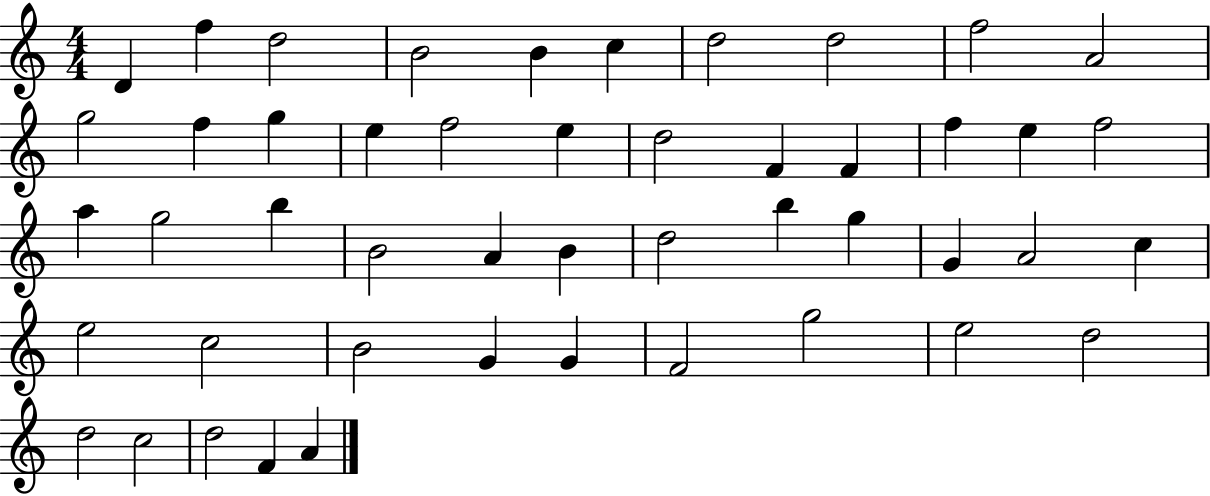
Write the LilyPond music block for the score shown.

{
  \clef treble
  \numericTimeSignature
  \time 4/4
  \key c \major
  d'4 f''4 d''2 | b'2 b'4 c''4 | d''2 d''2 | f''2 a'2 | \break g''2 f''4 g''4 | e''4 f''2 e''4 | d''2 f'4 f'4 | f''4 e''4 f''2 | \break a''4 g''2 b''4 | b'2 a'4 b'4 | d''2 b''4 g''4 | g'4 a'2 c''4 | \break e''2 c''2 | b'2 g'4 g'4 | f'2 g''2 | e''2 d''2 | \break d''2 c''2 | d''2 f'4 a'4 | \bar "|."
}